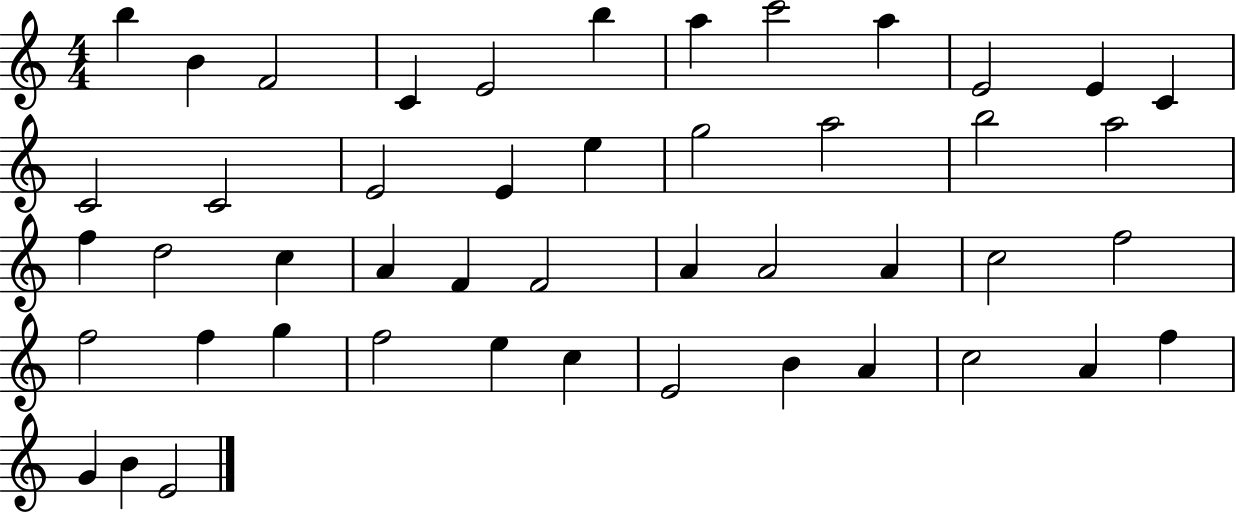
B5/q B4/q F4/h C4/q E4/h B5/q A5/q C6/h A5/q E4/h E4/q C4/q C4/h C4/h E4/h E4/q E5/q G5/h A5/h B5/h A5/h F5/q D5/h C5/q A4/q F4/q F4/h A4/q A4/h A4/q C5/h F5/h F5/h F5/q G5/q F5/h E5/q C5/q E4/h B4/q A4/q C5/h A4/q F5/q G4/q B4/q E4/h